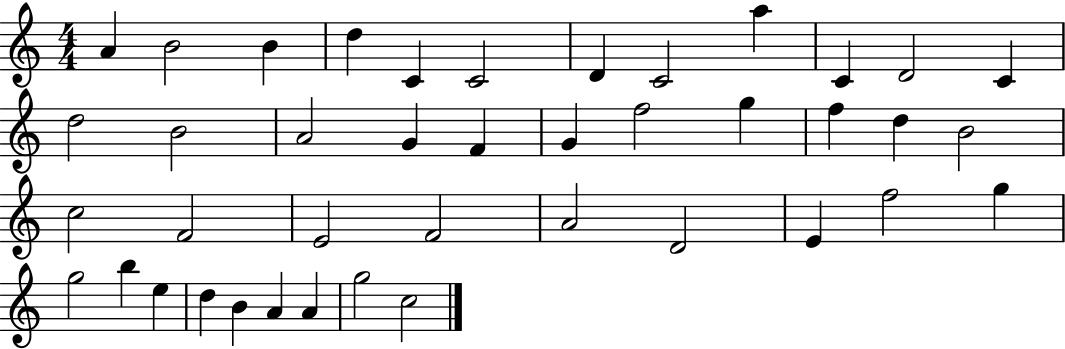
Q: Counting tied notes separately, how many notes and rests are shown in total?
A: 41